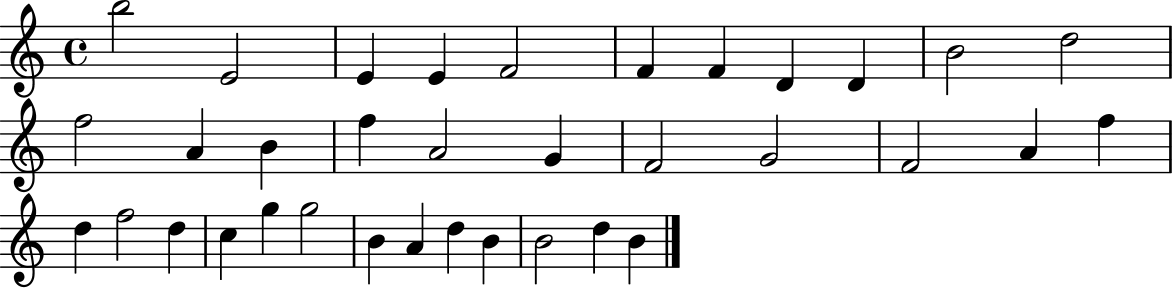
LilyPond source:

{
  \clef treble
  \time 4/4
  \defaultTimeSignature
  \key c \major
  b''2 e'2 | e'4 e'4 f'2 | f'4 f'4 d'4 d'4 | b'2 d''2 | \break f''2 a'4 b'4 | f''4 a'2 g'4 | f'2 g'2 | f'2 a'4 f''4 | \break d''4 f''2 d''4 | c''4 g''4 g''2 | b'4 a'4 d''4 b'4 | b'2 d''4 b'4 | \break \bar "|."
}